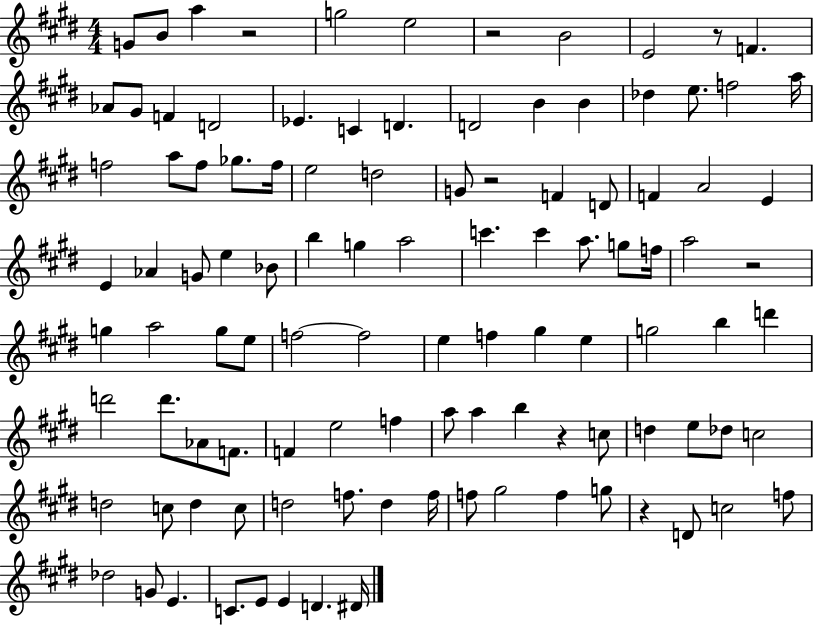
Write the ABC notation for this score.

X:1
T:
M:4/4
L:1/8
K:E
=G B a2 z4 | =g4 e4 | z4 B4 | E4 z =F3 |
_A G =F2 =D4 | _E3 =C2 =D3 | =D4 B2 B2 | _d2 e3/2 =f4 a/2 |
=f4 a =f _g3/2 =f/2 | e4 =d4 | =G z4 =F2 =D | =F2 A4 E2 |
E2 _A2 =G e2 _B | b2 =g2 a4 | =c'3 =c'2 a3/2 =g =f/2 | a4 z4 |
=g2 a4 =g e | =f4- =f4 | e2 =f2 g2 e2 | =g4 b2 =d'2 |
=d'4 =d'3/2 _A =F3/2 | =F2 e4 =f2 | a a2 b2 z2 =c | =d2 e _d =c4 |
=d4 =c =d2 =c | =d4 =f3/2 =d2 =f/2 | =f g4 =f2 =g | z2 =D =c4 =f |
_d4 =G E3 | =C3/2 E E2 =D3 ^D/2 |]